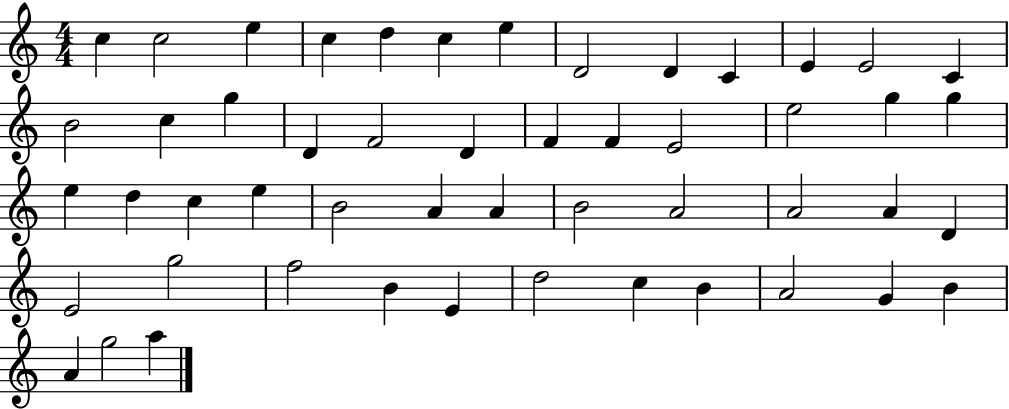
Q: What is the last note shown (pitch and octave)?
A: A5